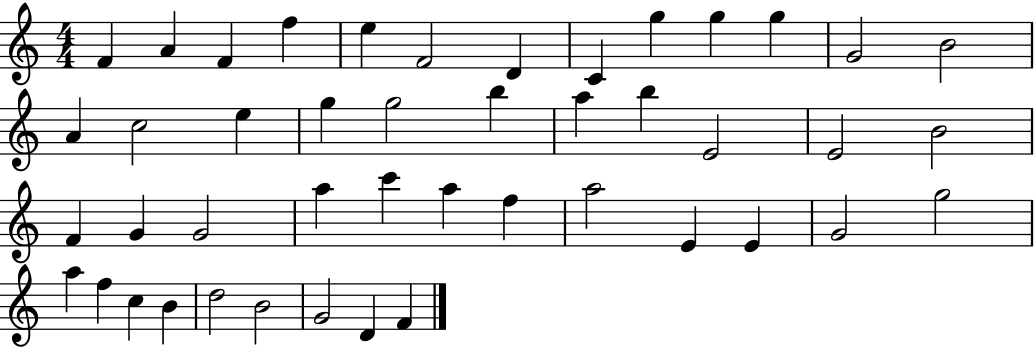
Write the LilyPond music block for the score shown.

{
  \clef treble
  \numericTimeSignature
  \time 4/4
  \key c \major
  f'4 a'4 f'4 f''4 | e''4 f'2 d'4 | c'4 g''4 g''4 g''4 | g'2 b'2 | \break a'4 c''2 e''4 | g''4 g''2 b''4 | a''4 b''4 e'2 | e'2 b'2 | \break f'4 g'4 g'2 | a''4 c'''4 a''4 f''4 | a''2 e'4 e'4 | g'2 g''2 | \break a''4 f''4 c''4 b'4 | d''2 b'2 | g'2 d'4 f'4 | \bar "|."
}